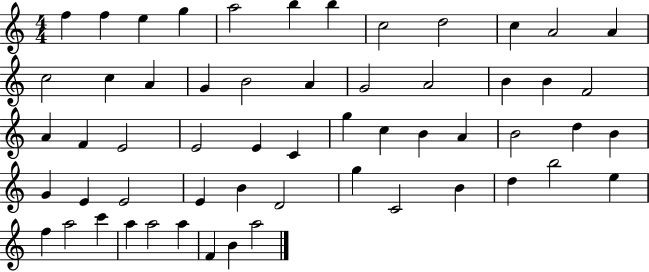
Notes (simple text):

F5/q F5/q E5/q G5/q A5/h B5/q B5/q C5/h D5/h C5/q A4/h A4/q C5/h C5/q A4/q G4/q B4/h A4/q G4/h A4/h B4/q B4/q F4/h A4/q F4/q E4/h E4/h E4/q C4/q G5/q C5/q B4/q A4/q B4/h D5/q B4/q G4/q E4/q E4/h E4/q B4/q D4/h G5/q C4/h B4/q D5/q B5/h E5/q F5/q A5/h C6/q A5/q A5/h A5/q F4/q B4/q A5/h